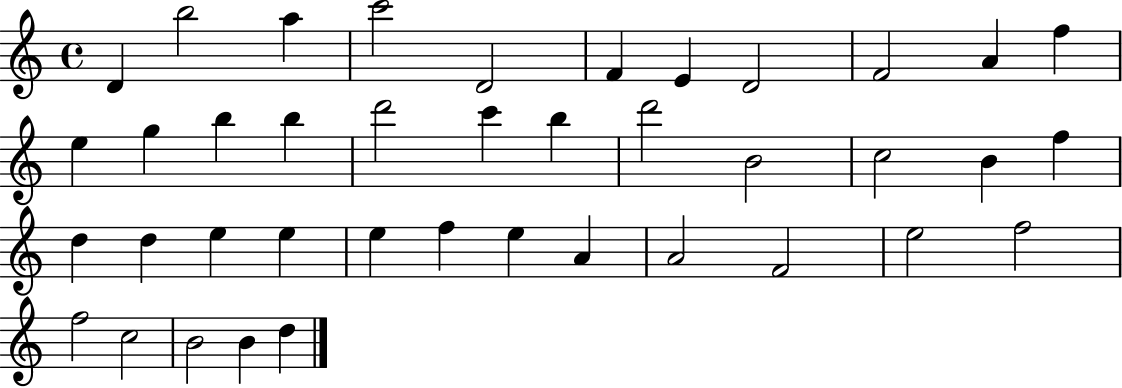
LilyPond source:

{
  \clef treble
  \time 4/4
  \defaultTimeSignature
  \key c \major
  d'4 b''2 a''4 | c'''2 d'2 | f'4 e'4 d'2 | f'2 a'4 f''4 | \break e''4 g''4 b''4 b''4 | d'''2 c'''4 b''4 | d'''2 b'2 | c''2 b'4 f''4 | \break d''4 d''4 e''4 e''4 | e''4 f''4 e''4 a'4 | a'2 f'2 | e''2 f''2 | \break f''2 c''2 | b'2 b'4 d''4 | \bar "|."
}